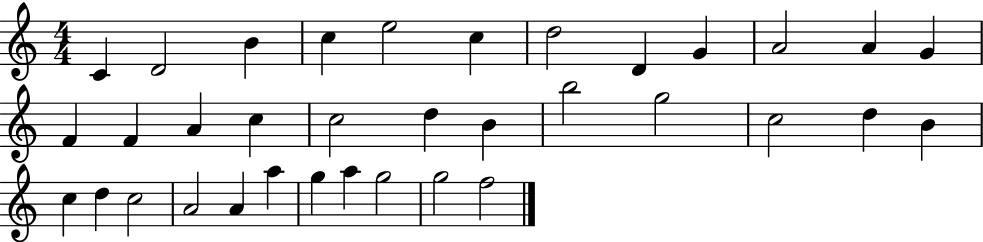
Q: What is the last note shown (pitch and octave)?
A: F5